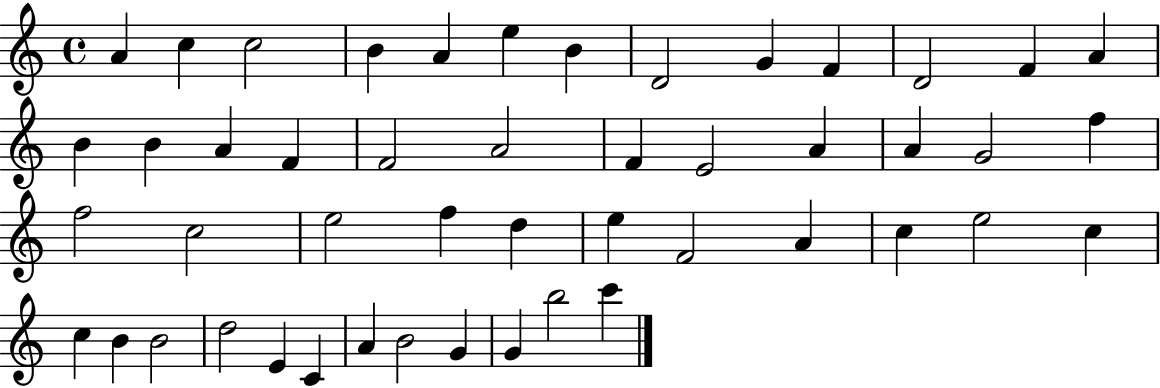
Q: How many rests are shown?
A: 0